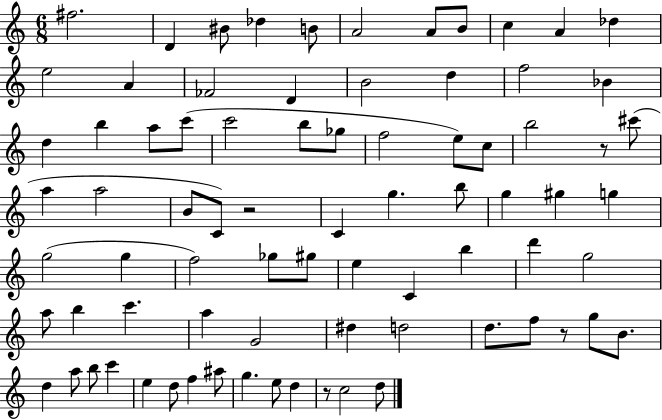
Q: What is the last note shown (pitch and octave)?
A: D5